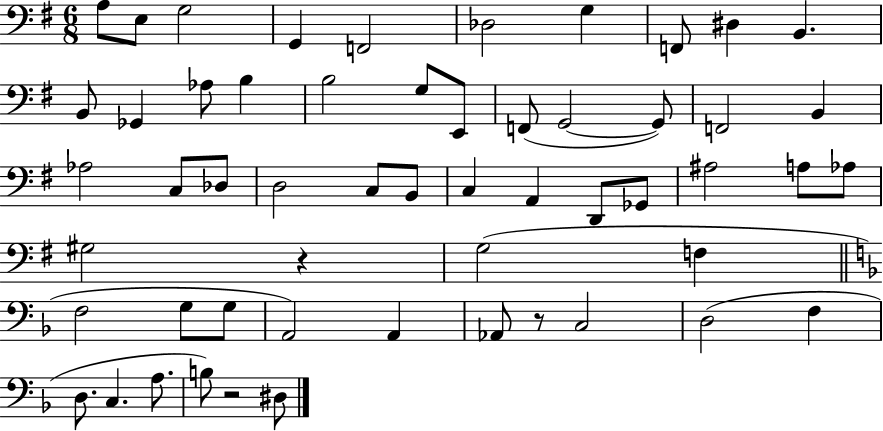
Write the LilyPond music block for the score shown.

{
  \clef bass
  \numericTimeSignature
  \time 6/8
  \key g \major
  a8 e8 g2 | g,4 f,2 | des2 g4 | f,8 dis4 b,4. | \break b,8 ges,4 aes8 b4 | b2 g8 e,8 | f,8( g,2~ g,8) | f,2 b,4 | \break aes2 c8 des8 | d2 c8 b,8 | c4 a,4 d,8 ges,8 | ais2 a8 aes8 | \break gis2 r4 | g2( f4 | \bar "||" \break \key f \major f2 g8 g8 | a,2) a,4 | aes,8 r8 c2 | d2( f4 | \break d8. c4. a8. | b8) r2 dis8 | \bar "|."
}